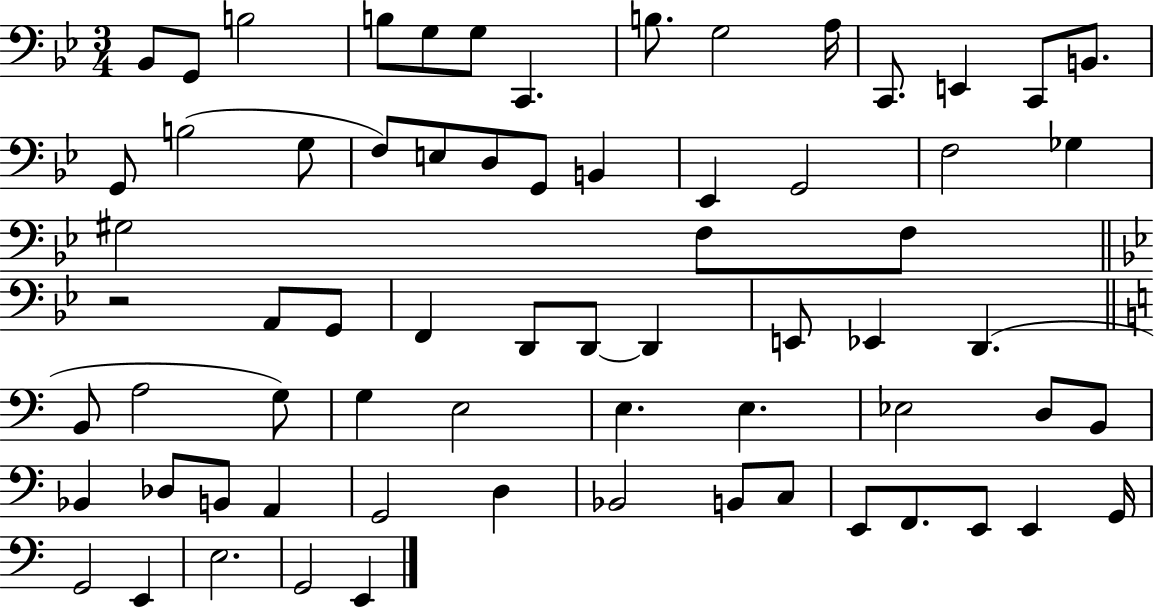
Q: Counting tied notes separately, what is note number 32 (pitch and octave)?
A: F2